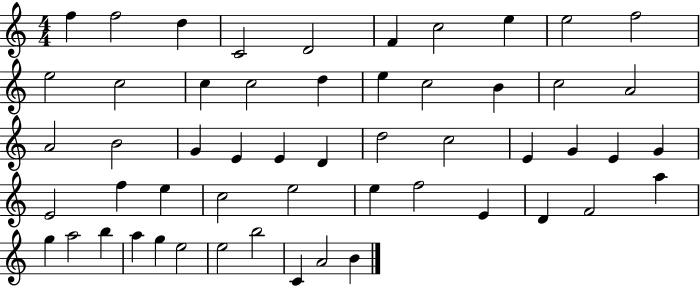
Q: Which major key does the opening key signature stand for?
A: C major